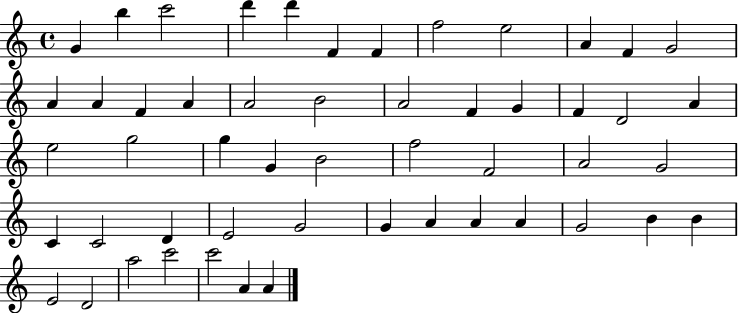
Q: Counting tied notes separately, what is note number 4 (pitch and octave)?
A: D6